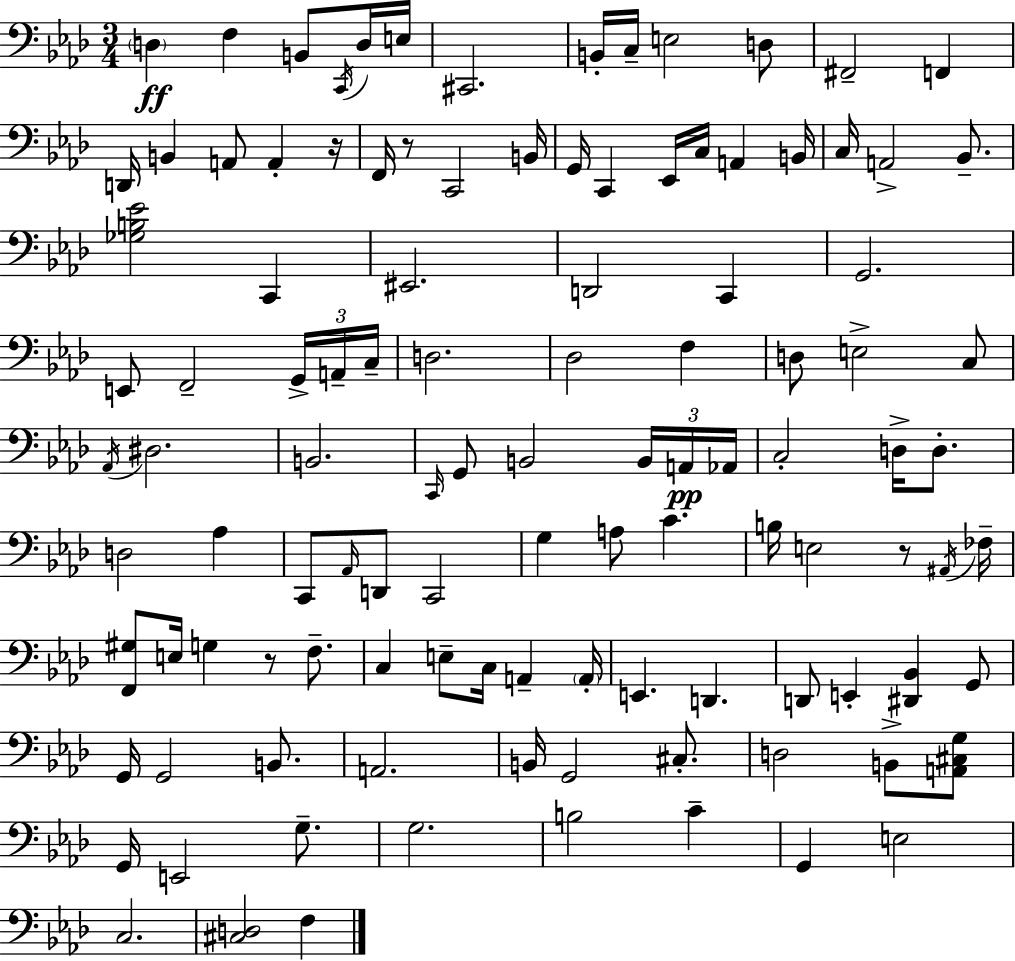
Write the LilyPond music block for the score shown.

{
  \clef bass
  \numericTimeSignature
  \time 3/4
  \key f \minor
  \parenthesize d4\ff f4 b,8 \acciaccatura { c,16 } d16 e16 | cis,2. | b,16-. c16-- e2 d8 | fis,2-- f,4 | \break d,16 b,4 a,8 a,4-. r16 | f,16 r8 c,2 b,16 | g,16 c,4 ees,16 c16 a,4 b,16 | c16 a,2-> bes,8.-- | \break <ges b ees'>2 c,4 | eis,2. | d,2 c,4 | g,2. | \break e,8 f,2-- \tuplet 3/2 { g,16-> a,16-- c16-- } | d2. | des2 f4 | d8 e2-> c8 | \break \acciaccatura { aes,16 } dis2. | b,2. | \grace { c,16 } g,8 b,2 \tuplet 3/2 { b,16 a,16\pp aes,16 } | c2-. d16-> d8.-. | \break d2 aes4 | c,8 \grace { aes,16 } d,8 c,2 | g4 a8 c'4. | b16 e2 r8 \acciaccatura { ais,16 } fes16-- | \break <f, gis>8 e16 g4 r8 f8.-- | c4 e8-- c16 a,4-- \parenthesize a,16-. | e,4. d,4. | d,8 e,4-. <dis, bes,>4 g,8 | \break g,16 g,2 b,8. | a,2. | b,16 g,2 cis8.-. | d2 b,8-> <a, cis g>8 | \break g,16 e,2 g8.-- | g2. | b2 c'4-- | g,4 e2 | \break c2. | <cis d>2 f4 | \bar "|."
}